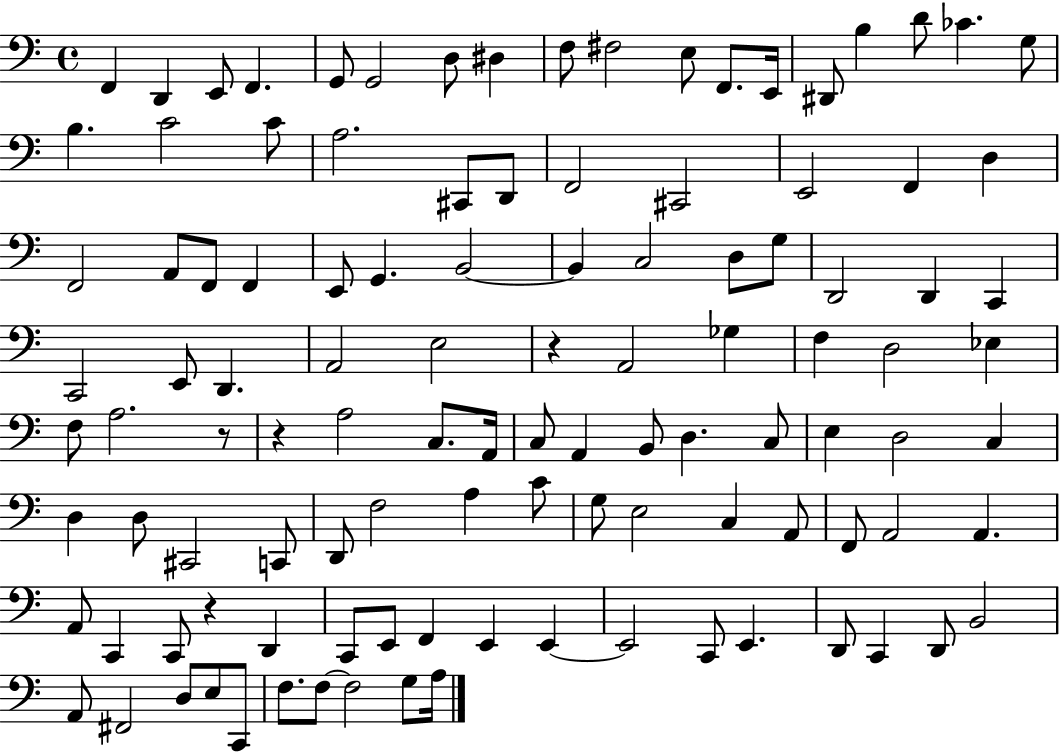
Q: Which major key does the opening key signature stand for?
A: C major